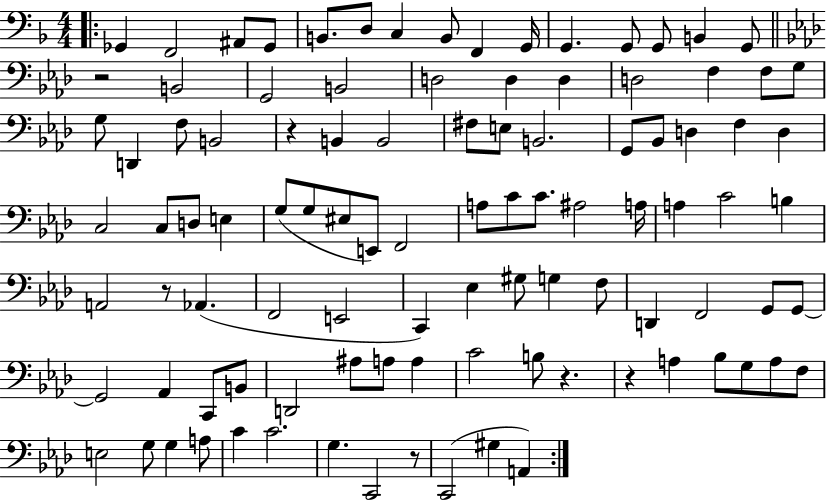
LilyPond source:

{
  \clef bass
  \numericTimeSignature
  \time 4/4
  \key f \major
  \repeat volta 2 { \bar ".|:" ges,4 f,2 ais,8 ges,8 | b,8. d8 c4 b,8 f,4 g,16 | g,4. g,8 g,8 b,4 g,8 | \bar "||" \break \key aes \major r2 b,2 | g,2 b,2 | d2 d4 d4 | d2 f4 f8 g8 | \break g8 d,4 f8 b,2 | r4 b,4 b,2 | fis8 e8 b,2. | g,8 bes,8 d4 f4 d4 | \break c2 c8 d8 e4 | g8( g8 eis8 e,8) f,2 | a8 c'8 c'8. ais2 a16 | a4 c'2 b4 | \break a,2 r8 aes,4.( | f,2 e,2 | c,4) ees4 gis8 g4 f8 | d,4 f,2 g,8 g,8~ | \break g,2 aes,4 c,8 b,8 | d,2 ais8 a8 a4 | c'2 b8 r4. | r4 a4 bes8 g8 a8 f8 | \break e2 g8 g4 a8 | c'4 c'2. | g4. c,2 r8 | c,2( gis4 a,4) | \break }
}